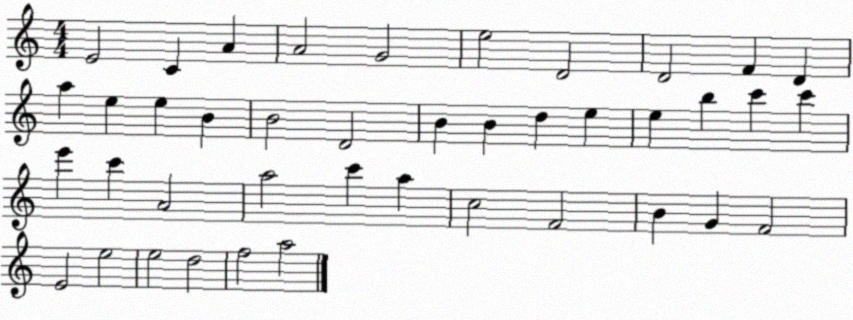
X:1
T:
M:4/4
L:1/8
K:C
E4 C2 A2 | A4 G4 | e4 D4 | D4 F2 D2 |
a2 e2 e2 B2 | B4 D4 | B2 B2 d2 e2 | e2 b2 c'2 c'2 |
e'2 c'2 A4 | a4 c'2 a2 | c4 F4 | B2 G2 F4 |
E4 e4 | e4 d4 | f4 a4 |]